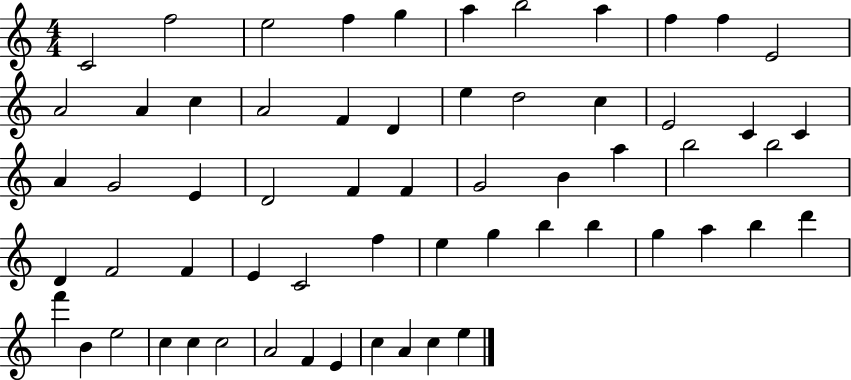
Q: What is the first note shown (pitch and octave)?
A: C4